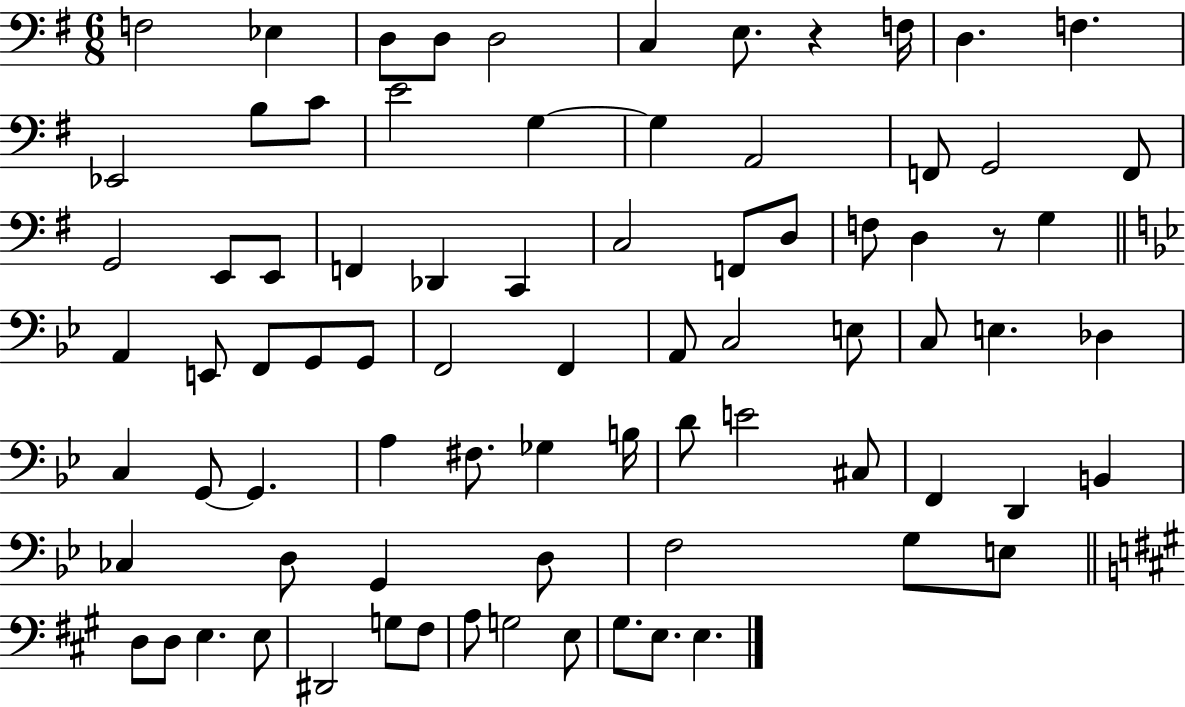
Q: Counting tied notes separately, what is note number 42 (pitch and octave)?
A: E3